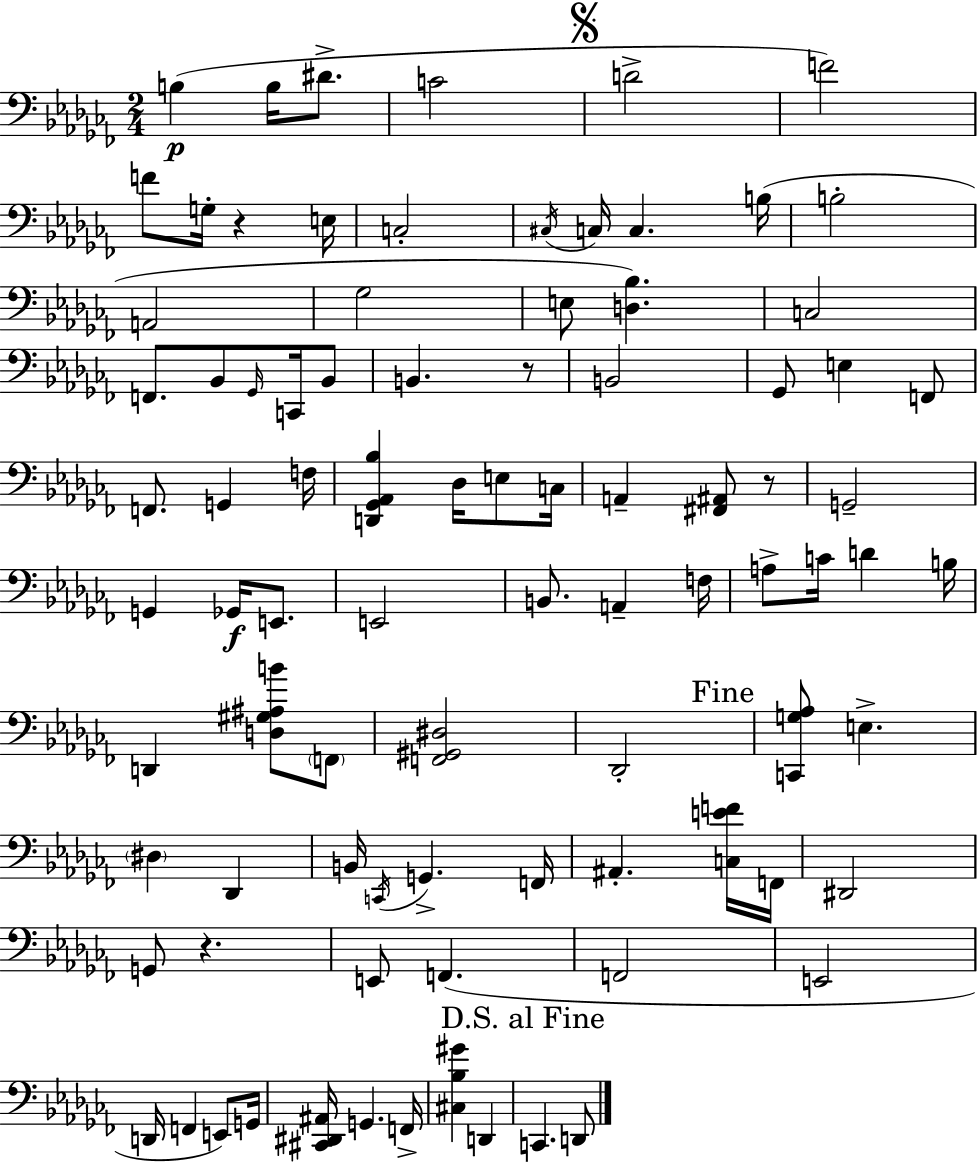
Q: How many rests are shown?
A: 4